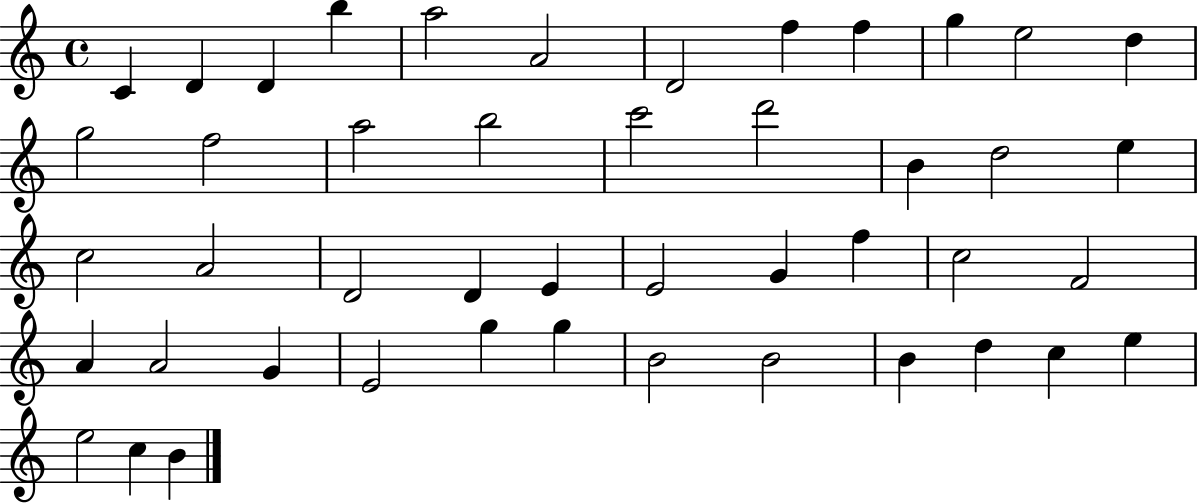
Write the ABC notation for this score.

X:1
T:
M:C
L:1/8
K:C
C2 D2 D2 b2 | a4 A4 | D4 f2 f2 | g2 e4 d2 |
g4 f4 | a4 b4 | c'4 d'4 | B2 d4 e2 |
c4 A4 | D4 D2 E2 | E4 G2 f2 | c4 F4 |
A2 A4 G2 | E4 g2 g2 | B4 B4 | B2 d2 c2 e2 |
e4 c2 B2 |]